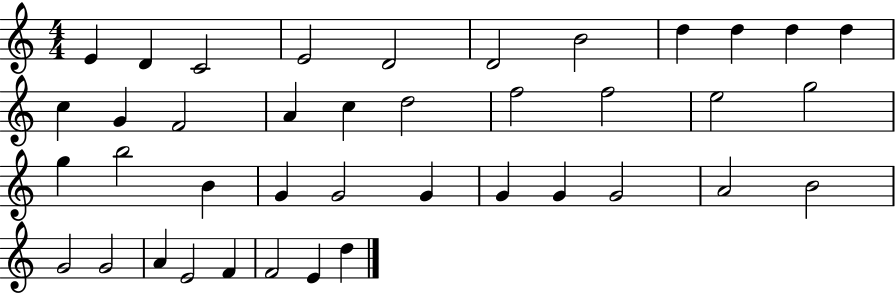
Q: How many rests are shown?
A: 0